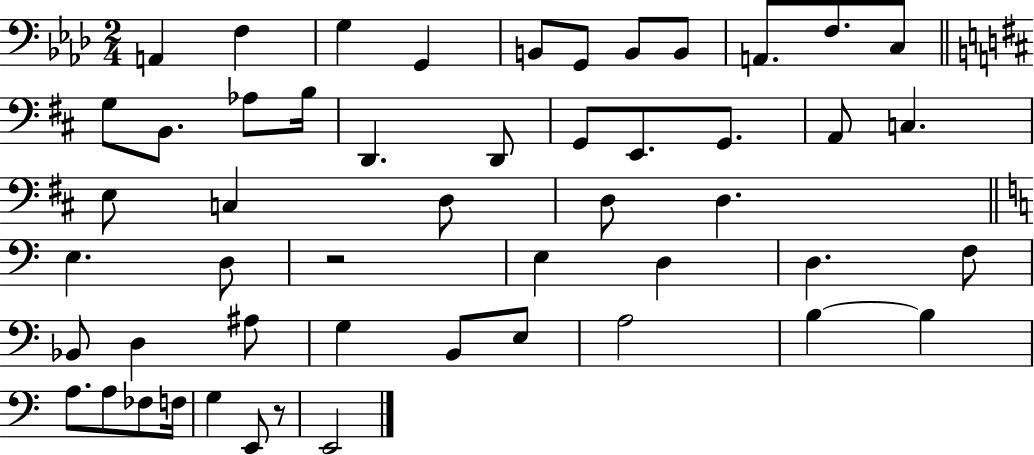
{
  \clef bass
  \numericTimeSignature
  \time 2/4
  \key aes \major
  a,4 f4 | g4 g,4 | b,8 g,8 b,8 b,8 | a,8. f8. c8 | \break \bar "||" \break \key d \major g8 b,8. aes8 b16 | d,4. d,8 | g,8 e,8. g,8. | a,8 c4. | \break e8 c4 d8 | d8 d4. | \bar "||" \break \key c \major e4. d8 | r2 | e4 d4 | d4. f8 | \break bes,8 d4 ais8 | g4 b,8 e8 | a2 | b4~ b4 | \break a8. a8 fes8 f16 | g4 e,8 r8 | e,2 | \bar "|."
}